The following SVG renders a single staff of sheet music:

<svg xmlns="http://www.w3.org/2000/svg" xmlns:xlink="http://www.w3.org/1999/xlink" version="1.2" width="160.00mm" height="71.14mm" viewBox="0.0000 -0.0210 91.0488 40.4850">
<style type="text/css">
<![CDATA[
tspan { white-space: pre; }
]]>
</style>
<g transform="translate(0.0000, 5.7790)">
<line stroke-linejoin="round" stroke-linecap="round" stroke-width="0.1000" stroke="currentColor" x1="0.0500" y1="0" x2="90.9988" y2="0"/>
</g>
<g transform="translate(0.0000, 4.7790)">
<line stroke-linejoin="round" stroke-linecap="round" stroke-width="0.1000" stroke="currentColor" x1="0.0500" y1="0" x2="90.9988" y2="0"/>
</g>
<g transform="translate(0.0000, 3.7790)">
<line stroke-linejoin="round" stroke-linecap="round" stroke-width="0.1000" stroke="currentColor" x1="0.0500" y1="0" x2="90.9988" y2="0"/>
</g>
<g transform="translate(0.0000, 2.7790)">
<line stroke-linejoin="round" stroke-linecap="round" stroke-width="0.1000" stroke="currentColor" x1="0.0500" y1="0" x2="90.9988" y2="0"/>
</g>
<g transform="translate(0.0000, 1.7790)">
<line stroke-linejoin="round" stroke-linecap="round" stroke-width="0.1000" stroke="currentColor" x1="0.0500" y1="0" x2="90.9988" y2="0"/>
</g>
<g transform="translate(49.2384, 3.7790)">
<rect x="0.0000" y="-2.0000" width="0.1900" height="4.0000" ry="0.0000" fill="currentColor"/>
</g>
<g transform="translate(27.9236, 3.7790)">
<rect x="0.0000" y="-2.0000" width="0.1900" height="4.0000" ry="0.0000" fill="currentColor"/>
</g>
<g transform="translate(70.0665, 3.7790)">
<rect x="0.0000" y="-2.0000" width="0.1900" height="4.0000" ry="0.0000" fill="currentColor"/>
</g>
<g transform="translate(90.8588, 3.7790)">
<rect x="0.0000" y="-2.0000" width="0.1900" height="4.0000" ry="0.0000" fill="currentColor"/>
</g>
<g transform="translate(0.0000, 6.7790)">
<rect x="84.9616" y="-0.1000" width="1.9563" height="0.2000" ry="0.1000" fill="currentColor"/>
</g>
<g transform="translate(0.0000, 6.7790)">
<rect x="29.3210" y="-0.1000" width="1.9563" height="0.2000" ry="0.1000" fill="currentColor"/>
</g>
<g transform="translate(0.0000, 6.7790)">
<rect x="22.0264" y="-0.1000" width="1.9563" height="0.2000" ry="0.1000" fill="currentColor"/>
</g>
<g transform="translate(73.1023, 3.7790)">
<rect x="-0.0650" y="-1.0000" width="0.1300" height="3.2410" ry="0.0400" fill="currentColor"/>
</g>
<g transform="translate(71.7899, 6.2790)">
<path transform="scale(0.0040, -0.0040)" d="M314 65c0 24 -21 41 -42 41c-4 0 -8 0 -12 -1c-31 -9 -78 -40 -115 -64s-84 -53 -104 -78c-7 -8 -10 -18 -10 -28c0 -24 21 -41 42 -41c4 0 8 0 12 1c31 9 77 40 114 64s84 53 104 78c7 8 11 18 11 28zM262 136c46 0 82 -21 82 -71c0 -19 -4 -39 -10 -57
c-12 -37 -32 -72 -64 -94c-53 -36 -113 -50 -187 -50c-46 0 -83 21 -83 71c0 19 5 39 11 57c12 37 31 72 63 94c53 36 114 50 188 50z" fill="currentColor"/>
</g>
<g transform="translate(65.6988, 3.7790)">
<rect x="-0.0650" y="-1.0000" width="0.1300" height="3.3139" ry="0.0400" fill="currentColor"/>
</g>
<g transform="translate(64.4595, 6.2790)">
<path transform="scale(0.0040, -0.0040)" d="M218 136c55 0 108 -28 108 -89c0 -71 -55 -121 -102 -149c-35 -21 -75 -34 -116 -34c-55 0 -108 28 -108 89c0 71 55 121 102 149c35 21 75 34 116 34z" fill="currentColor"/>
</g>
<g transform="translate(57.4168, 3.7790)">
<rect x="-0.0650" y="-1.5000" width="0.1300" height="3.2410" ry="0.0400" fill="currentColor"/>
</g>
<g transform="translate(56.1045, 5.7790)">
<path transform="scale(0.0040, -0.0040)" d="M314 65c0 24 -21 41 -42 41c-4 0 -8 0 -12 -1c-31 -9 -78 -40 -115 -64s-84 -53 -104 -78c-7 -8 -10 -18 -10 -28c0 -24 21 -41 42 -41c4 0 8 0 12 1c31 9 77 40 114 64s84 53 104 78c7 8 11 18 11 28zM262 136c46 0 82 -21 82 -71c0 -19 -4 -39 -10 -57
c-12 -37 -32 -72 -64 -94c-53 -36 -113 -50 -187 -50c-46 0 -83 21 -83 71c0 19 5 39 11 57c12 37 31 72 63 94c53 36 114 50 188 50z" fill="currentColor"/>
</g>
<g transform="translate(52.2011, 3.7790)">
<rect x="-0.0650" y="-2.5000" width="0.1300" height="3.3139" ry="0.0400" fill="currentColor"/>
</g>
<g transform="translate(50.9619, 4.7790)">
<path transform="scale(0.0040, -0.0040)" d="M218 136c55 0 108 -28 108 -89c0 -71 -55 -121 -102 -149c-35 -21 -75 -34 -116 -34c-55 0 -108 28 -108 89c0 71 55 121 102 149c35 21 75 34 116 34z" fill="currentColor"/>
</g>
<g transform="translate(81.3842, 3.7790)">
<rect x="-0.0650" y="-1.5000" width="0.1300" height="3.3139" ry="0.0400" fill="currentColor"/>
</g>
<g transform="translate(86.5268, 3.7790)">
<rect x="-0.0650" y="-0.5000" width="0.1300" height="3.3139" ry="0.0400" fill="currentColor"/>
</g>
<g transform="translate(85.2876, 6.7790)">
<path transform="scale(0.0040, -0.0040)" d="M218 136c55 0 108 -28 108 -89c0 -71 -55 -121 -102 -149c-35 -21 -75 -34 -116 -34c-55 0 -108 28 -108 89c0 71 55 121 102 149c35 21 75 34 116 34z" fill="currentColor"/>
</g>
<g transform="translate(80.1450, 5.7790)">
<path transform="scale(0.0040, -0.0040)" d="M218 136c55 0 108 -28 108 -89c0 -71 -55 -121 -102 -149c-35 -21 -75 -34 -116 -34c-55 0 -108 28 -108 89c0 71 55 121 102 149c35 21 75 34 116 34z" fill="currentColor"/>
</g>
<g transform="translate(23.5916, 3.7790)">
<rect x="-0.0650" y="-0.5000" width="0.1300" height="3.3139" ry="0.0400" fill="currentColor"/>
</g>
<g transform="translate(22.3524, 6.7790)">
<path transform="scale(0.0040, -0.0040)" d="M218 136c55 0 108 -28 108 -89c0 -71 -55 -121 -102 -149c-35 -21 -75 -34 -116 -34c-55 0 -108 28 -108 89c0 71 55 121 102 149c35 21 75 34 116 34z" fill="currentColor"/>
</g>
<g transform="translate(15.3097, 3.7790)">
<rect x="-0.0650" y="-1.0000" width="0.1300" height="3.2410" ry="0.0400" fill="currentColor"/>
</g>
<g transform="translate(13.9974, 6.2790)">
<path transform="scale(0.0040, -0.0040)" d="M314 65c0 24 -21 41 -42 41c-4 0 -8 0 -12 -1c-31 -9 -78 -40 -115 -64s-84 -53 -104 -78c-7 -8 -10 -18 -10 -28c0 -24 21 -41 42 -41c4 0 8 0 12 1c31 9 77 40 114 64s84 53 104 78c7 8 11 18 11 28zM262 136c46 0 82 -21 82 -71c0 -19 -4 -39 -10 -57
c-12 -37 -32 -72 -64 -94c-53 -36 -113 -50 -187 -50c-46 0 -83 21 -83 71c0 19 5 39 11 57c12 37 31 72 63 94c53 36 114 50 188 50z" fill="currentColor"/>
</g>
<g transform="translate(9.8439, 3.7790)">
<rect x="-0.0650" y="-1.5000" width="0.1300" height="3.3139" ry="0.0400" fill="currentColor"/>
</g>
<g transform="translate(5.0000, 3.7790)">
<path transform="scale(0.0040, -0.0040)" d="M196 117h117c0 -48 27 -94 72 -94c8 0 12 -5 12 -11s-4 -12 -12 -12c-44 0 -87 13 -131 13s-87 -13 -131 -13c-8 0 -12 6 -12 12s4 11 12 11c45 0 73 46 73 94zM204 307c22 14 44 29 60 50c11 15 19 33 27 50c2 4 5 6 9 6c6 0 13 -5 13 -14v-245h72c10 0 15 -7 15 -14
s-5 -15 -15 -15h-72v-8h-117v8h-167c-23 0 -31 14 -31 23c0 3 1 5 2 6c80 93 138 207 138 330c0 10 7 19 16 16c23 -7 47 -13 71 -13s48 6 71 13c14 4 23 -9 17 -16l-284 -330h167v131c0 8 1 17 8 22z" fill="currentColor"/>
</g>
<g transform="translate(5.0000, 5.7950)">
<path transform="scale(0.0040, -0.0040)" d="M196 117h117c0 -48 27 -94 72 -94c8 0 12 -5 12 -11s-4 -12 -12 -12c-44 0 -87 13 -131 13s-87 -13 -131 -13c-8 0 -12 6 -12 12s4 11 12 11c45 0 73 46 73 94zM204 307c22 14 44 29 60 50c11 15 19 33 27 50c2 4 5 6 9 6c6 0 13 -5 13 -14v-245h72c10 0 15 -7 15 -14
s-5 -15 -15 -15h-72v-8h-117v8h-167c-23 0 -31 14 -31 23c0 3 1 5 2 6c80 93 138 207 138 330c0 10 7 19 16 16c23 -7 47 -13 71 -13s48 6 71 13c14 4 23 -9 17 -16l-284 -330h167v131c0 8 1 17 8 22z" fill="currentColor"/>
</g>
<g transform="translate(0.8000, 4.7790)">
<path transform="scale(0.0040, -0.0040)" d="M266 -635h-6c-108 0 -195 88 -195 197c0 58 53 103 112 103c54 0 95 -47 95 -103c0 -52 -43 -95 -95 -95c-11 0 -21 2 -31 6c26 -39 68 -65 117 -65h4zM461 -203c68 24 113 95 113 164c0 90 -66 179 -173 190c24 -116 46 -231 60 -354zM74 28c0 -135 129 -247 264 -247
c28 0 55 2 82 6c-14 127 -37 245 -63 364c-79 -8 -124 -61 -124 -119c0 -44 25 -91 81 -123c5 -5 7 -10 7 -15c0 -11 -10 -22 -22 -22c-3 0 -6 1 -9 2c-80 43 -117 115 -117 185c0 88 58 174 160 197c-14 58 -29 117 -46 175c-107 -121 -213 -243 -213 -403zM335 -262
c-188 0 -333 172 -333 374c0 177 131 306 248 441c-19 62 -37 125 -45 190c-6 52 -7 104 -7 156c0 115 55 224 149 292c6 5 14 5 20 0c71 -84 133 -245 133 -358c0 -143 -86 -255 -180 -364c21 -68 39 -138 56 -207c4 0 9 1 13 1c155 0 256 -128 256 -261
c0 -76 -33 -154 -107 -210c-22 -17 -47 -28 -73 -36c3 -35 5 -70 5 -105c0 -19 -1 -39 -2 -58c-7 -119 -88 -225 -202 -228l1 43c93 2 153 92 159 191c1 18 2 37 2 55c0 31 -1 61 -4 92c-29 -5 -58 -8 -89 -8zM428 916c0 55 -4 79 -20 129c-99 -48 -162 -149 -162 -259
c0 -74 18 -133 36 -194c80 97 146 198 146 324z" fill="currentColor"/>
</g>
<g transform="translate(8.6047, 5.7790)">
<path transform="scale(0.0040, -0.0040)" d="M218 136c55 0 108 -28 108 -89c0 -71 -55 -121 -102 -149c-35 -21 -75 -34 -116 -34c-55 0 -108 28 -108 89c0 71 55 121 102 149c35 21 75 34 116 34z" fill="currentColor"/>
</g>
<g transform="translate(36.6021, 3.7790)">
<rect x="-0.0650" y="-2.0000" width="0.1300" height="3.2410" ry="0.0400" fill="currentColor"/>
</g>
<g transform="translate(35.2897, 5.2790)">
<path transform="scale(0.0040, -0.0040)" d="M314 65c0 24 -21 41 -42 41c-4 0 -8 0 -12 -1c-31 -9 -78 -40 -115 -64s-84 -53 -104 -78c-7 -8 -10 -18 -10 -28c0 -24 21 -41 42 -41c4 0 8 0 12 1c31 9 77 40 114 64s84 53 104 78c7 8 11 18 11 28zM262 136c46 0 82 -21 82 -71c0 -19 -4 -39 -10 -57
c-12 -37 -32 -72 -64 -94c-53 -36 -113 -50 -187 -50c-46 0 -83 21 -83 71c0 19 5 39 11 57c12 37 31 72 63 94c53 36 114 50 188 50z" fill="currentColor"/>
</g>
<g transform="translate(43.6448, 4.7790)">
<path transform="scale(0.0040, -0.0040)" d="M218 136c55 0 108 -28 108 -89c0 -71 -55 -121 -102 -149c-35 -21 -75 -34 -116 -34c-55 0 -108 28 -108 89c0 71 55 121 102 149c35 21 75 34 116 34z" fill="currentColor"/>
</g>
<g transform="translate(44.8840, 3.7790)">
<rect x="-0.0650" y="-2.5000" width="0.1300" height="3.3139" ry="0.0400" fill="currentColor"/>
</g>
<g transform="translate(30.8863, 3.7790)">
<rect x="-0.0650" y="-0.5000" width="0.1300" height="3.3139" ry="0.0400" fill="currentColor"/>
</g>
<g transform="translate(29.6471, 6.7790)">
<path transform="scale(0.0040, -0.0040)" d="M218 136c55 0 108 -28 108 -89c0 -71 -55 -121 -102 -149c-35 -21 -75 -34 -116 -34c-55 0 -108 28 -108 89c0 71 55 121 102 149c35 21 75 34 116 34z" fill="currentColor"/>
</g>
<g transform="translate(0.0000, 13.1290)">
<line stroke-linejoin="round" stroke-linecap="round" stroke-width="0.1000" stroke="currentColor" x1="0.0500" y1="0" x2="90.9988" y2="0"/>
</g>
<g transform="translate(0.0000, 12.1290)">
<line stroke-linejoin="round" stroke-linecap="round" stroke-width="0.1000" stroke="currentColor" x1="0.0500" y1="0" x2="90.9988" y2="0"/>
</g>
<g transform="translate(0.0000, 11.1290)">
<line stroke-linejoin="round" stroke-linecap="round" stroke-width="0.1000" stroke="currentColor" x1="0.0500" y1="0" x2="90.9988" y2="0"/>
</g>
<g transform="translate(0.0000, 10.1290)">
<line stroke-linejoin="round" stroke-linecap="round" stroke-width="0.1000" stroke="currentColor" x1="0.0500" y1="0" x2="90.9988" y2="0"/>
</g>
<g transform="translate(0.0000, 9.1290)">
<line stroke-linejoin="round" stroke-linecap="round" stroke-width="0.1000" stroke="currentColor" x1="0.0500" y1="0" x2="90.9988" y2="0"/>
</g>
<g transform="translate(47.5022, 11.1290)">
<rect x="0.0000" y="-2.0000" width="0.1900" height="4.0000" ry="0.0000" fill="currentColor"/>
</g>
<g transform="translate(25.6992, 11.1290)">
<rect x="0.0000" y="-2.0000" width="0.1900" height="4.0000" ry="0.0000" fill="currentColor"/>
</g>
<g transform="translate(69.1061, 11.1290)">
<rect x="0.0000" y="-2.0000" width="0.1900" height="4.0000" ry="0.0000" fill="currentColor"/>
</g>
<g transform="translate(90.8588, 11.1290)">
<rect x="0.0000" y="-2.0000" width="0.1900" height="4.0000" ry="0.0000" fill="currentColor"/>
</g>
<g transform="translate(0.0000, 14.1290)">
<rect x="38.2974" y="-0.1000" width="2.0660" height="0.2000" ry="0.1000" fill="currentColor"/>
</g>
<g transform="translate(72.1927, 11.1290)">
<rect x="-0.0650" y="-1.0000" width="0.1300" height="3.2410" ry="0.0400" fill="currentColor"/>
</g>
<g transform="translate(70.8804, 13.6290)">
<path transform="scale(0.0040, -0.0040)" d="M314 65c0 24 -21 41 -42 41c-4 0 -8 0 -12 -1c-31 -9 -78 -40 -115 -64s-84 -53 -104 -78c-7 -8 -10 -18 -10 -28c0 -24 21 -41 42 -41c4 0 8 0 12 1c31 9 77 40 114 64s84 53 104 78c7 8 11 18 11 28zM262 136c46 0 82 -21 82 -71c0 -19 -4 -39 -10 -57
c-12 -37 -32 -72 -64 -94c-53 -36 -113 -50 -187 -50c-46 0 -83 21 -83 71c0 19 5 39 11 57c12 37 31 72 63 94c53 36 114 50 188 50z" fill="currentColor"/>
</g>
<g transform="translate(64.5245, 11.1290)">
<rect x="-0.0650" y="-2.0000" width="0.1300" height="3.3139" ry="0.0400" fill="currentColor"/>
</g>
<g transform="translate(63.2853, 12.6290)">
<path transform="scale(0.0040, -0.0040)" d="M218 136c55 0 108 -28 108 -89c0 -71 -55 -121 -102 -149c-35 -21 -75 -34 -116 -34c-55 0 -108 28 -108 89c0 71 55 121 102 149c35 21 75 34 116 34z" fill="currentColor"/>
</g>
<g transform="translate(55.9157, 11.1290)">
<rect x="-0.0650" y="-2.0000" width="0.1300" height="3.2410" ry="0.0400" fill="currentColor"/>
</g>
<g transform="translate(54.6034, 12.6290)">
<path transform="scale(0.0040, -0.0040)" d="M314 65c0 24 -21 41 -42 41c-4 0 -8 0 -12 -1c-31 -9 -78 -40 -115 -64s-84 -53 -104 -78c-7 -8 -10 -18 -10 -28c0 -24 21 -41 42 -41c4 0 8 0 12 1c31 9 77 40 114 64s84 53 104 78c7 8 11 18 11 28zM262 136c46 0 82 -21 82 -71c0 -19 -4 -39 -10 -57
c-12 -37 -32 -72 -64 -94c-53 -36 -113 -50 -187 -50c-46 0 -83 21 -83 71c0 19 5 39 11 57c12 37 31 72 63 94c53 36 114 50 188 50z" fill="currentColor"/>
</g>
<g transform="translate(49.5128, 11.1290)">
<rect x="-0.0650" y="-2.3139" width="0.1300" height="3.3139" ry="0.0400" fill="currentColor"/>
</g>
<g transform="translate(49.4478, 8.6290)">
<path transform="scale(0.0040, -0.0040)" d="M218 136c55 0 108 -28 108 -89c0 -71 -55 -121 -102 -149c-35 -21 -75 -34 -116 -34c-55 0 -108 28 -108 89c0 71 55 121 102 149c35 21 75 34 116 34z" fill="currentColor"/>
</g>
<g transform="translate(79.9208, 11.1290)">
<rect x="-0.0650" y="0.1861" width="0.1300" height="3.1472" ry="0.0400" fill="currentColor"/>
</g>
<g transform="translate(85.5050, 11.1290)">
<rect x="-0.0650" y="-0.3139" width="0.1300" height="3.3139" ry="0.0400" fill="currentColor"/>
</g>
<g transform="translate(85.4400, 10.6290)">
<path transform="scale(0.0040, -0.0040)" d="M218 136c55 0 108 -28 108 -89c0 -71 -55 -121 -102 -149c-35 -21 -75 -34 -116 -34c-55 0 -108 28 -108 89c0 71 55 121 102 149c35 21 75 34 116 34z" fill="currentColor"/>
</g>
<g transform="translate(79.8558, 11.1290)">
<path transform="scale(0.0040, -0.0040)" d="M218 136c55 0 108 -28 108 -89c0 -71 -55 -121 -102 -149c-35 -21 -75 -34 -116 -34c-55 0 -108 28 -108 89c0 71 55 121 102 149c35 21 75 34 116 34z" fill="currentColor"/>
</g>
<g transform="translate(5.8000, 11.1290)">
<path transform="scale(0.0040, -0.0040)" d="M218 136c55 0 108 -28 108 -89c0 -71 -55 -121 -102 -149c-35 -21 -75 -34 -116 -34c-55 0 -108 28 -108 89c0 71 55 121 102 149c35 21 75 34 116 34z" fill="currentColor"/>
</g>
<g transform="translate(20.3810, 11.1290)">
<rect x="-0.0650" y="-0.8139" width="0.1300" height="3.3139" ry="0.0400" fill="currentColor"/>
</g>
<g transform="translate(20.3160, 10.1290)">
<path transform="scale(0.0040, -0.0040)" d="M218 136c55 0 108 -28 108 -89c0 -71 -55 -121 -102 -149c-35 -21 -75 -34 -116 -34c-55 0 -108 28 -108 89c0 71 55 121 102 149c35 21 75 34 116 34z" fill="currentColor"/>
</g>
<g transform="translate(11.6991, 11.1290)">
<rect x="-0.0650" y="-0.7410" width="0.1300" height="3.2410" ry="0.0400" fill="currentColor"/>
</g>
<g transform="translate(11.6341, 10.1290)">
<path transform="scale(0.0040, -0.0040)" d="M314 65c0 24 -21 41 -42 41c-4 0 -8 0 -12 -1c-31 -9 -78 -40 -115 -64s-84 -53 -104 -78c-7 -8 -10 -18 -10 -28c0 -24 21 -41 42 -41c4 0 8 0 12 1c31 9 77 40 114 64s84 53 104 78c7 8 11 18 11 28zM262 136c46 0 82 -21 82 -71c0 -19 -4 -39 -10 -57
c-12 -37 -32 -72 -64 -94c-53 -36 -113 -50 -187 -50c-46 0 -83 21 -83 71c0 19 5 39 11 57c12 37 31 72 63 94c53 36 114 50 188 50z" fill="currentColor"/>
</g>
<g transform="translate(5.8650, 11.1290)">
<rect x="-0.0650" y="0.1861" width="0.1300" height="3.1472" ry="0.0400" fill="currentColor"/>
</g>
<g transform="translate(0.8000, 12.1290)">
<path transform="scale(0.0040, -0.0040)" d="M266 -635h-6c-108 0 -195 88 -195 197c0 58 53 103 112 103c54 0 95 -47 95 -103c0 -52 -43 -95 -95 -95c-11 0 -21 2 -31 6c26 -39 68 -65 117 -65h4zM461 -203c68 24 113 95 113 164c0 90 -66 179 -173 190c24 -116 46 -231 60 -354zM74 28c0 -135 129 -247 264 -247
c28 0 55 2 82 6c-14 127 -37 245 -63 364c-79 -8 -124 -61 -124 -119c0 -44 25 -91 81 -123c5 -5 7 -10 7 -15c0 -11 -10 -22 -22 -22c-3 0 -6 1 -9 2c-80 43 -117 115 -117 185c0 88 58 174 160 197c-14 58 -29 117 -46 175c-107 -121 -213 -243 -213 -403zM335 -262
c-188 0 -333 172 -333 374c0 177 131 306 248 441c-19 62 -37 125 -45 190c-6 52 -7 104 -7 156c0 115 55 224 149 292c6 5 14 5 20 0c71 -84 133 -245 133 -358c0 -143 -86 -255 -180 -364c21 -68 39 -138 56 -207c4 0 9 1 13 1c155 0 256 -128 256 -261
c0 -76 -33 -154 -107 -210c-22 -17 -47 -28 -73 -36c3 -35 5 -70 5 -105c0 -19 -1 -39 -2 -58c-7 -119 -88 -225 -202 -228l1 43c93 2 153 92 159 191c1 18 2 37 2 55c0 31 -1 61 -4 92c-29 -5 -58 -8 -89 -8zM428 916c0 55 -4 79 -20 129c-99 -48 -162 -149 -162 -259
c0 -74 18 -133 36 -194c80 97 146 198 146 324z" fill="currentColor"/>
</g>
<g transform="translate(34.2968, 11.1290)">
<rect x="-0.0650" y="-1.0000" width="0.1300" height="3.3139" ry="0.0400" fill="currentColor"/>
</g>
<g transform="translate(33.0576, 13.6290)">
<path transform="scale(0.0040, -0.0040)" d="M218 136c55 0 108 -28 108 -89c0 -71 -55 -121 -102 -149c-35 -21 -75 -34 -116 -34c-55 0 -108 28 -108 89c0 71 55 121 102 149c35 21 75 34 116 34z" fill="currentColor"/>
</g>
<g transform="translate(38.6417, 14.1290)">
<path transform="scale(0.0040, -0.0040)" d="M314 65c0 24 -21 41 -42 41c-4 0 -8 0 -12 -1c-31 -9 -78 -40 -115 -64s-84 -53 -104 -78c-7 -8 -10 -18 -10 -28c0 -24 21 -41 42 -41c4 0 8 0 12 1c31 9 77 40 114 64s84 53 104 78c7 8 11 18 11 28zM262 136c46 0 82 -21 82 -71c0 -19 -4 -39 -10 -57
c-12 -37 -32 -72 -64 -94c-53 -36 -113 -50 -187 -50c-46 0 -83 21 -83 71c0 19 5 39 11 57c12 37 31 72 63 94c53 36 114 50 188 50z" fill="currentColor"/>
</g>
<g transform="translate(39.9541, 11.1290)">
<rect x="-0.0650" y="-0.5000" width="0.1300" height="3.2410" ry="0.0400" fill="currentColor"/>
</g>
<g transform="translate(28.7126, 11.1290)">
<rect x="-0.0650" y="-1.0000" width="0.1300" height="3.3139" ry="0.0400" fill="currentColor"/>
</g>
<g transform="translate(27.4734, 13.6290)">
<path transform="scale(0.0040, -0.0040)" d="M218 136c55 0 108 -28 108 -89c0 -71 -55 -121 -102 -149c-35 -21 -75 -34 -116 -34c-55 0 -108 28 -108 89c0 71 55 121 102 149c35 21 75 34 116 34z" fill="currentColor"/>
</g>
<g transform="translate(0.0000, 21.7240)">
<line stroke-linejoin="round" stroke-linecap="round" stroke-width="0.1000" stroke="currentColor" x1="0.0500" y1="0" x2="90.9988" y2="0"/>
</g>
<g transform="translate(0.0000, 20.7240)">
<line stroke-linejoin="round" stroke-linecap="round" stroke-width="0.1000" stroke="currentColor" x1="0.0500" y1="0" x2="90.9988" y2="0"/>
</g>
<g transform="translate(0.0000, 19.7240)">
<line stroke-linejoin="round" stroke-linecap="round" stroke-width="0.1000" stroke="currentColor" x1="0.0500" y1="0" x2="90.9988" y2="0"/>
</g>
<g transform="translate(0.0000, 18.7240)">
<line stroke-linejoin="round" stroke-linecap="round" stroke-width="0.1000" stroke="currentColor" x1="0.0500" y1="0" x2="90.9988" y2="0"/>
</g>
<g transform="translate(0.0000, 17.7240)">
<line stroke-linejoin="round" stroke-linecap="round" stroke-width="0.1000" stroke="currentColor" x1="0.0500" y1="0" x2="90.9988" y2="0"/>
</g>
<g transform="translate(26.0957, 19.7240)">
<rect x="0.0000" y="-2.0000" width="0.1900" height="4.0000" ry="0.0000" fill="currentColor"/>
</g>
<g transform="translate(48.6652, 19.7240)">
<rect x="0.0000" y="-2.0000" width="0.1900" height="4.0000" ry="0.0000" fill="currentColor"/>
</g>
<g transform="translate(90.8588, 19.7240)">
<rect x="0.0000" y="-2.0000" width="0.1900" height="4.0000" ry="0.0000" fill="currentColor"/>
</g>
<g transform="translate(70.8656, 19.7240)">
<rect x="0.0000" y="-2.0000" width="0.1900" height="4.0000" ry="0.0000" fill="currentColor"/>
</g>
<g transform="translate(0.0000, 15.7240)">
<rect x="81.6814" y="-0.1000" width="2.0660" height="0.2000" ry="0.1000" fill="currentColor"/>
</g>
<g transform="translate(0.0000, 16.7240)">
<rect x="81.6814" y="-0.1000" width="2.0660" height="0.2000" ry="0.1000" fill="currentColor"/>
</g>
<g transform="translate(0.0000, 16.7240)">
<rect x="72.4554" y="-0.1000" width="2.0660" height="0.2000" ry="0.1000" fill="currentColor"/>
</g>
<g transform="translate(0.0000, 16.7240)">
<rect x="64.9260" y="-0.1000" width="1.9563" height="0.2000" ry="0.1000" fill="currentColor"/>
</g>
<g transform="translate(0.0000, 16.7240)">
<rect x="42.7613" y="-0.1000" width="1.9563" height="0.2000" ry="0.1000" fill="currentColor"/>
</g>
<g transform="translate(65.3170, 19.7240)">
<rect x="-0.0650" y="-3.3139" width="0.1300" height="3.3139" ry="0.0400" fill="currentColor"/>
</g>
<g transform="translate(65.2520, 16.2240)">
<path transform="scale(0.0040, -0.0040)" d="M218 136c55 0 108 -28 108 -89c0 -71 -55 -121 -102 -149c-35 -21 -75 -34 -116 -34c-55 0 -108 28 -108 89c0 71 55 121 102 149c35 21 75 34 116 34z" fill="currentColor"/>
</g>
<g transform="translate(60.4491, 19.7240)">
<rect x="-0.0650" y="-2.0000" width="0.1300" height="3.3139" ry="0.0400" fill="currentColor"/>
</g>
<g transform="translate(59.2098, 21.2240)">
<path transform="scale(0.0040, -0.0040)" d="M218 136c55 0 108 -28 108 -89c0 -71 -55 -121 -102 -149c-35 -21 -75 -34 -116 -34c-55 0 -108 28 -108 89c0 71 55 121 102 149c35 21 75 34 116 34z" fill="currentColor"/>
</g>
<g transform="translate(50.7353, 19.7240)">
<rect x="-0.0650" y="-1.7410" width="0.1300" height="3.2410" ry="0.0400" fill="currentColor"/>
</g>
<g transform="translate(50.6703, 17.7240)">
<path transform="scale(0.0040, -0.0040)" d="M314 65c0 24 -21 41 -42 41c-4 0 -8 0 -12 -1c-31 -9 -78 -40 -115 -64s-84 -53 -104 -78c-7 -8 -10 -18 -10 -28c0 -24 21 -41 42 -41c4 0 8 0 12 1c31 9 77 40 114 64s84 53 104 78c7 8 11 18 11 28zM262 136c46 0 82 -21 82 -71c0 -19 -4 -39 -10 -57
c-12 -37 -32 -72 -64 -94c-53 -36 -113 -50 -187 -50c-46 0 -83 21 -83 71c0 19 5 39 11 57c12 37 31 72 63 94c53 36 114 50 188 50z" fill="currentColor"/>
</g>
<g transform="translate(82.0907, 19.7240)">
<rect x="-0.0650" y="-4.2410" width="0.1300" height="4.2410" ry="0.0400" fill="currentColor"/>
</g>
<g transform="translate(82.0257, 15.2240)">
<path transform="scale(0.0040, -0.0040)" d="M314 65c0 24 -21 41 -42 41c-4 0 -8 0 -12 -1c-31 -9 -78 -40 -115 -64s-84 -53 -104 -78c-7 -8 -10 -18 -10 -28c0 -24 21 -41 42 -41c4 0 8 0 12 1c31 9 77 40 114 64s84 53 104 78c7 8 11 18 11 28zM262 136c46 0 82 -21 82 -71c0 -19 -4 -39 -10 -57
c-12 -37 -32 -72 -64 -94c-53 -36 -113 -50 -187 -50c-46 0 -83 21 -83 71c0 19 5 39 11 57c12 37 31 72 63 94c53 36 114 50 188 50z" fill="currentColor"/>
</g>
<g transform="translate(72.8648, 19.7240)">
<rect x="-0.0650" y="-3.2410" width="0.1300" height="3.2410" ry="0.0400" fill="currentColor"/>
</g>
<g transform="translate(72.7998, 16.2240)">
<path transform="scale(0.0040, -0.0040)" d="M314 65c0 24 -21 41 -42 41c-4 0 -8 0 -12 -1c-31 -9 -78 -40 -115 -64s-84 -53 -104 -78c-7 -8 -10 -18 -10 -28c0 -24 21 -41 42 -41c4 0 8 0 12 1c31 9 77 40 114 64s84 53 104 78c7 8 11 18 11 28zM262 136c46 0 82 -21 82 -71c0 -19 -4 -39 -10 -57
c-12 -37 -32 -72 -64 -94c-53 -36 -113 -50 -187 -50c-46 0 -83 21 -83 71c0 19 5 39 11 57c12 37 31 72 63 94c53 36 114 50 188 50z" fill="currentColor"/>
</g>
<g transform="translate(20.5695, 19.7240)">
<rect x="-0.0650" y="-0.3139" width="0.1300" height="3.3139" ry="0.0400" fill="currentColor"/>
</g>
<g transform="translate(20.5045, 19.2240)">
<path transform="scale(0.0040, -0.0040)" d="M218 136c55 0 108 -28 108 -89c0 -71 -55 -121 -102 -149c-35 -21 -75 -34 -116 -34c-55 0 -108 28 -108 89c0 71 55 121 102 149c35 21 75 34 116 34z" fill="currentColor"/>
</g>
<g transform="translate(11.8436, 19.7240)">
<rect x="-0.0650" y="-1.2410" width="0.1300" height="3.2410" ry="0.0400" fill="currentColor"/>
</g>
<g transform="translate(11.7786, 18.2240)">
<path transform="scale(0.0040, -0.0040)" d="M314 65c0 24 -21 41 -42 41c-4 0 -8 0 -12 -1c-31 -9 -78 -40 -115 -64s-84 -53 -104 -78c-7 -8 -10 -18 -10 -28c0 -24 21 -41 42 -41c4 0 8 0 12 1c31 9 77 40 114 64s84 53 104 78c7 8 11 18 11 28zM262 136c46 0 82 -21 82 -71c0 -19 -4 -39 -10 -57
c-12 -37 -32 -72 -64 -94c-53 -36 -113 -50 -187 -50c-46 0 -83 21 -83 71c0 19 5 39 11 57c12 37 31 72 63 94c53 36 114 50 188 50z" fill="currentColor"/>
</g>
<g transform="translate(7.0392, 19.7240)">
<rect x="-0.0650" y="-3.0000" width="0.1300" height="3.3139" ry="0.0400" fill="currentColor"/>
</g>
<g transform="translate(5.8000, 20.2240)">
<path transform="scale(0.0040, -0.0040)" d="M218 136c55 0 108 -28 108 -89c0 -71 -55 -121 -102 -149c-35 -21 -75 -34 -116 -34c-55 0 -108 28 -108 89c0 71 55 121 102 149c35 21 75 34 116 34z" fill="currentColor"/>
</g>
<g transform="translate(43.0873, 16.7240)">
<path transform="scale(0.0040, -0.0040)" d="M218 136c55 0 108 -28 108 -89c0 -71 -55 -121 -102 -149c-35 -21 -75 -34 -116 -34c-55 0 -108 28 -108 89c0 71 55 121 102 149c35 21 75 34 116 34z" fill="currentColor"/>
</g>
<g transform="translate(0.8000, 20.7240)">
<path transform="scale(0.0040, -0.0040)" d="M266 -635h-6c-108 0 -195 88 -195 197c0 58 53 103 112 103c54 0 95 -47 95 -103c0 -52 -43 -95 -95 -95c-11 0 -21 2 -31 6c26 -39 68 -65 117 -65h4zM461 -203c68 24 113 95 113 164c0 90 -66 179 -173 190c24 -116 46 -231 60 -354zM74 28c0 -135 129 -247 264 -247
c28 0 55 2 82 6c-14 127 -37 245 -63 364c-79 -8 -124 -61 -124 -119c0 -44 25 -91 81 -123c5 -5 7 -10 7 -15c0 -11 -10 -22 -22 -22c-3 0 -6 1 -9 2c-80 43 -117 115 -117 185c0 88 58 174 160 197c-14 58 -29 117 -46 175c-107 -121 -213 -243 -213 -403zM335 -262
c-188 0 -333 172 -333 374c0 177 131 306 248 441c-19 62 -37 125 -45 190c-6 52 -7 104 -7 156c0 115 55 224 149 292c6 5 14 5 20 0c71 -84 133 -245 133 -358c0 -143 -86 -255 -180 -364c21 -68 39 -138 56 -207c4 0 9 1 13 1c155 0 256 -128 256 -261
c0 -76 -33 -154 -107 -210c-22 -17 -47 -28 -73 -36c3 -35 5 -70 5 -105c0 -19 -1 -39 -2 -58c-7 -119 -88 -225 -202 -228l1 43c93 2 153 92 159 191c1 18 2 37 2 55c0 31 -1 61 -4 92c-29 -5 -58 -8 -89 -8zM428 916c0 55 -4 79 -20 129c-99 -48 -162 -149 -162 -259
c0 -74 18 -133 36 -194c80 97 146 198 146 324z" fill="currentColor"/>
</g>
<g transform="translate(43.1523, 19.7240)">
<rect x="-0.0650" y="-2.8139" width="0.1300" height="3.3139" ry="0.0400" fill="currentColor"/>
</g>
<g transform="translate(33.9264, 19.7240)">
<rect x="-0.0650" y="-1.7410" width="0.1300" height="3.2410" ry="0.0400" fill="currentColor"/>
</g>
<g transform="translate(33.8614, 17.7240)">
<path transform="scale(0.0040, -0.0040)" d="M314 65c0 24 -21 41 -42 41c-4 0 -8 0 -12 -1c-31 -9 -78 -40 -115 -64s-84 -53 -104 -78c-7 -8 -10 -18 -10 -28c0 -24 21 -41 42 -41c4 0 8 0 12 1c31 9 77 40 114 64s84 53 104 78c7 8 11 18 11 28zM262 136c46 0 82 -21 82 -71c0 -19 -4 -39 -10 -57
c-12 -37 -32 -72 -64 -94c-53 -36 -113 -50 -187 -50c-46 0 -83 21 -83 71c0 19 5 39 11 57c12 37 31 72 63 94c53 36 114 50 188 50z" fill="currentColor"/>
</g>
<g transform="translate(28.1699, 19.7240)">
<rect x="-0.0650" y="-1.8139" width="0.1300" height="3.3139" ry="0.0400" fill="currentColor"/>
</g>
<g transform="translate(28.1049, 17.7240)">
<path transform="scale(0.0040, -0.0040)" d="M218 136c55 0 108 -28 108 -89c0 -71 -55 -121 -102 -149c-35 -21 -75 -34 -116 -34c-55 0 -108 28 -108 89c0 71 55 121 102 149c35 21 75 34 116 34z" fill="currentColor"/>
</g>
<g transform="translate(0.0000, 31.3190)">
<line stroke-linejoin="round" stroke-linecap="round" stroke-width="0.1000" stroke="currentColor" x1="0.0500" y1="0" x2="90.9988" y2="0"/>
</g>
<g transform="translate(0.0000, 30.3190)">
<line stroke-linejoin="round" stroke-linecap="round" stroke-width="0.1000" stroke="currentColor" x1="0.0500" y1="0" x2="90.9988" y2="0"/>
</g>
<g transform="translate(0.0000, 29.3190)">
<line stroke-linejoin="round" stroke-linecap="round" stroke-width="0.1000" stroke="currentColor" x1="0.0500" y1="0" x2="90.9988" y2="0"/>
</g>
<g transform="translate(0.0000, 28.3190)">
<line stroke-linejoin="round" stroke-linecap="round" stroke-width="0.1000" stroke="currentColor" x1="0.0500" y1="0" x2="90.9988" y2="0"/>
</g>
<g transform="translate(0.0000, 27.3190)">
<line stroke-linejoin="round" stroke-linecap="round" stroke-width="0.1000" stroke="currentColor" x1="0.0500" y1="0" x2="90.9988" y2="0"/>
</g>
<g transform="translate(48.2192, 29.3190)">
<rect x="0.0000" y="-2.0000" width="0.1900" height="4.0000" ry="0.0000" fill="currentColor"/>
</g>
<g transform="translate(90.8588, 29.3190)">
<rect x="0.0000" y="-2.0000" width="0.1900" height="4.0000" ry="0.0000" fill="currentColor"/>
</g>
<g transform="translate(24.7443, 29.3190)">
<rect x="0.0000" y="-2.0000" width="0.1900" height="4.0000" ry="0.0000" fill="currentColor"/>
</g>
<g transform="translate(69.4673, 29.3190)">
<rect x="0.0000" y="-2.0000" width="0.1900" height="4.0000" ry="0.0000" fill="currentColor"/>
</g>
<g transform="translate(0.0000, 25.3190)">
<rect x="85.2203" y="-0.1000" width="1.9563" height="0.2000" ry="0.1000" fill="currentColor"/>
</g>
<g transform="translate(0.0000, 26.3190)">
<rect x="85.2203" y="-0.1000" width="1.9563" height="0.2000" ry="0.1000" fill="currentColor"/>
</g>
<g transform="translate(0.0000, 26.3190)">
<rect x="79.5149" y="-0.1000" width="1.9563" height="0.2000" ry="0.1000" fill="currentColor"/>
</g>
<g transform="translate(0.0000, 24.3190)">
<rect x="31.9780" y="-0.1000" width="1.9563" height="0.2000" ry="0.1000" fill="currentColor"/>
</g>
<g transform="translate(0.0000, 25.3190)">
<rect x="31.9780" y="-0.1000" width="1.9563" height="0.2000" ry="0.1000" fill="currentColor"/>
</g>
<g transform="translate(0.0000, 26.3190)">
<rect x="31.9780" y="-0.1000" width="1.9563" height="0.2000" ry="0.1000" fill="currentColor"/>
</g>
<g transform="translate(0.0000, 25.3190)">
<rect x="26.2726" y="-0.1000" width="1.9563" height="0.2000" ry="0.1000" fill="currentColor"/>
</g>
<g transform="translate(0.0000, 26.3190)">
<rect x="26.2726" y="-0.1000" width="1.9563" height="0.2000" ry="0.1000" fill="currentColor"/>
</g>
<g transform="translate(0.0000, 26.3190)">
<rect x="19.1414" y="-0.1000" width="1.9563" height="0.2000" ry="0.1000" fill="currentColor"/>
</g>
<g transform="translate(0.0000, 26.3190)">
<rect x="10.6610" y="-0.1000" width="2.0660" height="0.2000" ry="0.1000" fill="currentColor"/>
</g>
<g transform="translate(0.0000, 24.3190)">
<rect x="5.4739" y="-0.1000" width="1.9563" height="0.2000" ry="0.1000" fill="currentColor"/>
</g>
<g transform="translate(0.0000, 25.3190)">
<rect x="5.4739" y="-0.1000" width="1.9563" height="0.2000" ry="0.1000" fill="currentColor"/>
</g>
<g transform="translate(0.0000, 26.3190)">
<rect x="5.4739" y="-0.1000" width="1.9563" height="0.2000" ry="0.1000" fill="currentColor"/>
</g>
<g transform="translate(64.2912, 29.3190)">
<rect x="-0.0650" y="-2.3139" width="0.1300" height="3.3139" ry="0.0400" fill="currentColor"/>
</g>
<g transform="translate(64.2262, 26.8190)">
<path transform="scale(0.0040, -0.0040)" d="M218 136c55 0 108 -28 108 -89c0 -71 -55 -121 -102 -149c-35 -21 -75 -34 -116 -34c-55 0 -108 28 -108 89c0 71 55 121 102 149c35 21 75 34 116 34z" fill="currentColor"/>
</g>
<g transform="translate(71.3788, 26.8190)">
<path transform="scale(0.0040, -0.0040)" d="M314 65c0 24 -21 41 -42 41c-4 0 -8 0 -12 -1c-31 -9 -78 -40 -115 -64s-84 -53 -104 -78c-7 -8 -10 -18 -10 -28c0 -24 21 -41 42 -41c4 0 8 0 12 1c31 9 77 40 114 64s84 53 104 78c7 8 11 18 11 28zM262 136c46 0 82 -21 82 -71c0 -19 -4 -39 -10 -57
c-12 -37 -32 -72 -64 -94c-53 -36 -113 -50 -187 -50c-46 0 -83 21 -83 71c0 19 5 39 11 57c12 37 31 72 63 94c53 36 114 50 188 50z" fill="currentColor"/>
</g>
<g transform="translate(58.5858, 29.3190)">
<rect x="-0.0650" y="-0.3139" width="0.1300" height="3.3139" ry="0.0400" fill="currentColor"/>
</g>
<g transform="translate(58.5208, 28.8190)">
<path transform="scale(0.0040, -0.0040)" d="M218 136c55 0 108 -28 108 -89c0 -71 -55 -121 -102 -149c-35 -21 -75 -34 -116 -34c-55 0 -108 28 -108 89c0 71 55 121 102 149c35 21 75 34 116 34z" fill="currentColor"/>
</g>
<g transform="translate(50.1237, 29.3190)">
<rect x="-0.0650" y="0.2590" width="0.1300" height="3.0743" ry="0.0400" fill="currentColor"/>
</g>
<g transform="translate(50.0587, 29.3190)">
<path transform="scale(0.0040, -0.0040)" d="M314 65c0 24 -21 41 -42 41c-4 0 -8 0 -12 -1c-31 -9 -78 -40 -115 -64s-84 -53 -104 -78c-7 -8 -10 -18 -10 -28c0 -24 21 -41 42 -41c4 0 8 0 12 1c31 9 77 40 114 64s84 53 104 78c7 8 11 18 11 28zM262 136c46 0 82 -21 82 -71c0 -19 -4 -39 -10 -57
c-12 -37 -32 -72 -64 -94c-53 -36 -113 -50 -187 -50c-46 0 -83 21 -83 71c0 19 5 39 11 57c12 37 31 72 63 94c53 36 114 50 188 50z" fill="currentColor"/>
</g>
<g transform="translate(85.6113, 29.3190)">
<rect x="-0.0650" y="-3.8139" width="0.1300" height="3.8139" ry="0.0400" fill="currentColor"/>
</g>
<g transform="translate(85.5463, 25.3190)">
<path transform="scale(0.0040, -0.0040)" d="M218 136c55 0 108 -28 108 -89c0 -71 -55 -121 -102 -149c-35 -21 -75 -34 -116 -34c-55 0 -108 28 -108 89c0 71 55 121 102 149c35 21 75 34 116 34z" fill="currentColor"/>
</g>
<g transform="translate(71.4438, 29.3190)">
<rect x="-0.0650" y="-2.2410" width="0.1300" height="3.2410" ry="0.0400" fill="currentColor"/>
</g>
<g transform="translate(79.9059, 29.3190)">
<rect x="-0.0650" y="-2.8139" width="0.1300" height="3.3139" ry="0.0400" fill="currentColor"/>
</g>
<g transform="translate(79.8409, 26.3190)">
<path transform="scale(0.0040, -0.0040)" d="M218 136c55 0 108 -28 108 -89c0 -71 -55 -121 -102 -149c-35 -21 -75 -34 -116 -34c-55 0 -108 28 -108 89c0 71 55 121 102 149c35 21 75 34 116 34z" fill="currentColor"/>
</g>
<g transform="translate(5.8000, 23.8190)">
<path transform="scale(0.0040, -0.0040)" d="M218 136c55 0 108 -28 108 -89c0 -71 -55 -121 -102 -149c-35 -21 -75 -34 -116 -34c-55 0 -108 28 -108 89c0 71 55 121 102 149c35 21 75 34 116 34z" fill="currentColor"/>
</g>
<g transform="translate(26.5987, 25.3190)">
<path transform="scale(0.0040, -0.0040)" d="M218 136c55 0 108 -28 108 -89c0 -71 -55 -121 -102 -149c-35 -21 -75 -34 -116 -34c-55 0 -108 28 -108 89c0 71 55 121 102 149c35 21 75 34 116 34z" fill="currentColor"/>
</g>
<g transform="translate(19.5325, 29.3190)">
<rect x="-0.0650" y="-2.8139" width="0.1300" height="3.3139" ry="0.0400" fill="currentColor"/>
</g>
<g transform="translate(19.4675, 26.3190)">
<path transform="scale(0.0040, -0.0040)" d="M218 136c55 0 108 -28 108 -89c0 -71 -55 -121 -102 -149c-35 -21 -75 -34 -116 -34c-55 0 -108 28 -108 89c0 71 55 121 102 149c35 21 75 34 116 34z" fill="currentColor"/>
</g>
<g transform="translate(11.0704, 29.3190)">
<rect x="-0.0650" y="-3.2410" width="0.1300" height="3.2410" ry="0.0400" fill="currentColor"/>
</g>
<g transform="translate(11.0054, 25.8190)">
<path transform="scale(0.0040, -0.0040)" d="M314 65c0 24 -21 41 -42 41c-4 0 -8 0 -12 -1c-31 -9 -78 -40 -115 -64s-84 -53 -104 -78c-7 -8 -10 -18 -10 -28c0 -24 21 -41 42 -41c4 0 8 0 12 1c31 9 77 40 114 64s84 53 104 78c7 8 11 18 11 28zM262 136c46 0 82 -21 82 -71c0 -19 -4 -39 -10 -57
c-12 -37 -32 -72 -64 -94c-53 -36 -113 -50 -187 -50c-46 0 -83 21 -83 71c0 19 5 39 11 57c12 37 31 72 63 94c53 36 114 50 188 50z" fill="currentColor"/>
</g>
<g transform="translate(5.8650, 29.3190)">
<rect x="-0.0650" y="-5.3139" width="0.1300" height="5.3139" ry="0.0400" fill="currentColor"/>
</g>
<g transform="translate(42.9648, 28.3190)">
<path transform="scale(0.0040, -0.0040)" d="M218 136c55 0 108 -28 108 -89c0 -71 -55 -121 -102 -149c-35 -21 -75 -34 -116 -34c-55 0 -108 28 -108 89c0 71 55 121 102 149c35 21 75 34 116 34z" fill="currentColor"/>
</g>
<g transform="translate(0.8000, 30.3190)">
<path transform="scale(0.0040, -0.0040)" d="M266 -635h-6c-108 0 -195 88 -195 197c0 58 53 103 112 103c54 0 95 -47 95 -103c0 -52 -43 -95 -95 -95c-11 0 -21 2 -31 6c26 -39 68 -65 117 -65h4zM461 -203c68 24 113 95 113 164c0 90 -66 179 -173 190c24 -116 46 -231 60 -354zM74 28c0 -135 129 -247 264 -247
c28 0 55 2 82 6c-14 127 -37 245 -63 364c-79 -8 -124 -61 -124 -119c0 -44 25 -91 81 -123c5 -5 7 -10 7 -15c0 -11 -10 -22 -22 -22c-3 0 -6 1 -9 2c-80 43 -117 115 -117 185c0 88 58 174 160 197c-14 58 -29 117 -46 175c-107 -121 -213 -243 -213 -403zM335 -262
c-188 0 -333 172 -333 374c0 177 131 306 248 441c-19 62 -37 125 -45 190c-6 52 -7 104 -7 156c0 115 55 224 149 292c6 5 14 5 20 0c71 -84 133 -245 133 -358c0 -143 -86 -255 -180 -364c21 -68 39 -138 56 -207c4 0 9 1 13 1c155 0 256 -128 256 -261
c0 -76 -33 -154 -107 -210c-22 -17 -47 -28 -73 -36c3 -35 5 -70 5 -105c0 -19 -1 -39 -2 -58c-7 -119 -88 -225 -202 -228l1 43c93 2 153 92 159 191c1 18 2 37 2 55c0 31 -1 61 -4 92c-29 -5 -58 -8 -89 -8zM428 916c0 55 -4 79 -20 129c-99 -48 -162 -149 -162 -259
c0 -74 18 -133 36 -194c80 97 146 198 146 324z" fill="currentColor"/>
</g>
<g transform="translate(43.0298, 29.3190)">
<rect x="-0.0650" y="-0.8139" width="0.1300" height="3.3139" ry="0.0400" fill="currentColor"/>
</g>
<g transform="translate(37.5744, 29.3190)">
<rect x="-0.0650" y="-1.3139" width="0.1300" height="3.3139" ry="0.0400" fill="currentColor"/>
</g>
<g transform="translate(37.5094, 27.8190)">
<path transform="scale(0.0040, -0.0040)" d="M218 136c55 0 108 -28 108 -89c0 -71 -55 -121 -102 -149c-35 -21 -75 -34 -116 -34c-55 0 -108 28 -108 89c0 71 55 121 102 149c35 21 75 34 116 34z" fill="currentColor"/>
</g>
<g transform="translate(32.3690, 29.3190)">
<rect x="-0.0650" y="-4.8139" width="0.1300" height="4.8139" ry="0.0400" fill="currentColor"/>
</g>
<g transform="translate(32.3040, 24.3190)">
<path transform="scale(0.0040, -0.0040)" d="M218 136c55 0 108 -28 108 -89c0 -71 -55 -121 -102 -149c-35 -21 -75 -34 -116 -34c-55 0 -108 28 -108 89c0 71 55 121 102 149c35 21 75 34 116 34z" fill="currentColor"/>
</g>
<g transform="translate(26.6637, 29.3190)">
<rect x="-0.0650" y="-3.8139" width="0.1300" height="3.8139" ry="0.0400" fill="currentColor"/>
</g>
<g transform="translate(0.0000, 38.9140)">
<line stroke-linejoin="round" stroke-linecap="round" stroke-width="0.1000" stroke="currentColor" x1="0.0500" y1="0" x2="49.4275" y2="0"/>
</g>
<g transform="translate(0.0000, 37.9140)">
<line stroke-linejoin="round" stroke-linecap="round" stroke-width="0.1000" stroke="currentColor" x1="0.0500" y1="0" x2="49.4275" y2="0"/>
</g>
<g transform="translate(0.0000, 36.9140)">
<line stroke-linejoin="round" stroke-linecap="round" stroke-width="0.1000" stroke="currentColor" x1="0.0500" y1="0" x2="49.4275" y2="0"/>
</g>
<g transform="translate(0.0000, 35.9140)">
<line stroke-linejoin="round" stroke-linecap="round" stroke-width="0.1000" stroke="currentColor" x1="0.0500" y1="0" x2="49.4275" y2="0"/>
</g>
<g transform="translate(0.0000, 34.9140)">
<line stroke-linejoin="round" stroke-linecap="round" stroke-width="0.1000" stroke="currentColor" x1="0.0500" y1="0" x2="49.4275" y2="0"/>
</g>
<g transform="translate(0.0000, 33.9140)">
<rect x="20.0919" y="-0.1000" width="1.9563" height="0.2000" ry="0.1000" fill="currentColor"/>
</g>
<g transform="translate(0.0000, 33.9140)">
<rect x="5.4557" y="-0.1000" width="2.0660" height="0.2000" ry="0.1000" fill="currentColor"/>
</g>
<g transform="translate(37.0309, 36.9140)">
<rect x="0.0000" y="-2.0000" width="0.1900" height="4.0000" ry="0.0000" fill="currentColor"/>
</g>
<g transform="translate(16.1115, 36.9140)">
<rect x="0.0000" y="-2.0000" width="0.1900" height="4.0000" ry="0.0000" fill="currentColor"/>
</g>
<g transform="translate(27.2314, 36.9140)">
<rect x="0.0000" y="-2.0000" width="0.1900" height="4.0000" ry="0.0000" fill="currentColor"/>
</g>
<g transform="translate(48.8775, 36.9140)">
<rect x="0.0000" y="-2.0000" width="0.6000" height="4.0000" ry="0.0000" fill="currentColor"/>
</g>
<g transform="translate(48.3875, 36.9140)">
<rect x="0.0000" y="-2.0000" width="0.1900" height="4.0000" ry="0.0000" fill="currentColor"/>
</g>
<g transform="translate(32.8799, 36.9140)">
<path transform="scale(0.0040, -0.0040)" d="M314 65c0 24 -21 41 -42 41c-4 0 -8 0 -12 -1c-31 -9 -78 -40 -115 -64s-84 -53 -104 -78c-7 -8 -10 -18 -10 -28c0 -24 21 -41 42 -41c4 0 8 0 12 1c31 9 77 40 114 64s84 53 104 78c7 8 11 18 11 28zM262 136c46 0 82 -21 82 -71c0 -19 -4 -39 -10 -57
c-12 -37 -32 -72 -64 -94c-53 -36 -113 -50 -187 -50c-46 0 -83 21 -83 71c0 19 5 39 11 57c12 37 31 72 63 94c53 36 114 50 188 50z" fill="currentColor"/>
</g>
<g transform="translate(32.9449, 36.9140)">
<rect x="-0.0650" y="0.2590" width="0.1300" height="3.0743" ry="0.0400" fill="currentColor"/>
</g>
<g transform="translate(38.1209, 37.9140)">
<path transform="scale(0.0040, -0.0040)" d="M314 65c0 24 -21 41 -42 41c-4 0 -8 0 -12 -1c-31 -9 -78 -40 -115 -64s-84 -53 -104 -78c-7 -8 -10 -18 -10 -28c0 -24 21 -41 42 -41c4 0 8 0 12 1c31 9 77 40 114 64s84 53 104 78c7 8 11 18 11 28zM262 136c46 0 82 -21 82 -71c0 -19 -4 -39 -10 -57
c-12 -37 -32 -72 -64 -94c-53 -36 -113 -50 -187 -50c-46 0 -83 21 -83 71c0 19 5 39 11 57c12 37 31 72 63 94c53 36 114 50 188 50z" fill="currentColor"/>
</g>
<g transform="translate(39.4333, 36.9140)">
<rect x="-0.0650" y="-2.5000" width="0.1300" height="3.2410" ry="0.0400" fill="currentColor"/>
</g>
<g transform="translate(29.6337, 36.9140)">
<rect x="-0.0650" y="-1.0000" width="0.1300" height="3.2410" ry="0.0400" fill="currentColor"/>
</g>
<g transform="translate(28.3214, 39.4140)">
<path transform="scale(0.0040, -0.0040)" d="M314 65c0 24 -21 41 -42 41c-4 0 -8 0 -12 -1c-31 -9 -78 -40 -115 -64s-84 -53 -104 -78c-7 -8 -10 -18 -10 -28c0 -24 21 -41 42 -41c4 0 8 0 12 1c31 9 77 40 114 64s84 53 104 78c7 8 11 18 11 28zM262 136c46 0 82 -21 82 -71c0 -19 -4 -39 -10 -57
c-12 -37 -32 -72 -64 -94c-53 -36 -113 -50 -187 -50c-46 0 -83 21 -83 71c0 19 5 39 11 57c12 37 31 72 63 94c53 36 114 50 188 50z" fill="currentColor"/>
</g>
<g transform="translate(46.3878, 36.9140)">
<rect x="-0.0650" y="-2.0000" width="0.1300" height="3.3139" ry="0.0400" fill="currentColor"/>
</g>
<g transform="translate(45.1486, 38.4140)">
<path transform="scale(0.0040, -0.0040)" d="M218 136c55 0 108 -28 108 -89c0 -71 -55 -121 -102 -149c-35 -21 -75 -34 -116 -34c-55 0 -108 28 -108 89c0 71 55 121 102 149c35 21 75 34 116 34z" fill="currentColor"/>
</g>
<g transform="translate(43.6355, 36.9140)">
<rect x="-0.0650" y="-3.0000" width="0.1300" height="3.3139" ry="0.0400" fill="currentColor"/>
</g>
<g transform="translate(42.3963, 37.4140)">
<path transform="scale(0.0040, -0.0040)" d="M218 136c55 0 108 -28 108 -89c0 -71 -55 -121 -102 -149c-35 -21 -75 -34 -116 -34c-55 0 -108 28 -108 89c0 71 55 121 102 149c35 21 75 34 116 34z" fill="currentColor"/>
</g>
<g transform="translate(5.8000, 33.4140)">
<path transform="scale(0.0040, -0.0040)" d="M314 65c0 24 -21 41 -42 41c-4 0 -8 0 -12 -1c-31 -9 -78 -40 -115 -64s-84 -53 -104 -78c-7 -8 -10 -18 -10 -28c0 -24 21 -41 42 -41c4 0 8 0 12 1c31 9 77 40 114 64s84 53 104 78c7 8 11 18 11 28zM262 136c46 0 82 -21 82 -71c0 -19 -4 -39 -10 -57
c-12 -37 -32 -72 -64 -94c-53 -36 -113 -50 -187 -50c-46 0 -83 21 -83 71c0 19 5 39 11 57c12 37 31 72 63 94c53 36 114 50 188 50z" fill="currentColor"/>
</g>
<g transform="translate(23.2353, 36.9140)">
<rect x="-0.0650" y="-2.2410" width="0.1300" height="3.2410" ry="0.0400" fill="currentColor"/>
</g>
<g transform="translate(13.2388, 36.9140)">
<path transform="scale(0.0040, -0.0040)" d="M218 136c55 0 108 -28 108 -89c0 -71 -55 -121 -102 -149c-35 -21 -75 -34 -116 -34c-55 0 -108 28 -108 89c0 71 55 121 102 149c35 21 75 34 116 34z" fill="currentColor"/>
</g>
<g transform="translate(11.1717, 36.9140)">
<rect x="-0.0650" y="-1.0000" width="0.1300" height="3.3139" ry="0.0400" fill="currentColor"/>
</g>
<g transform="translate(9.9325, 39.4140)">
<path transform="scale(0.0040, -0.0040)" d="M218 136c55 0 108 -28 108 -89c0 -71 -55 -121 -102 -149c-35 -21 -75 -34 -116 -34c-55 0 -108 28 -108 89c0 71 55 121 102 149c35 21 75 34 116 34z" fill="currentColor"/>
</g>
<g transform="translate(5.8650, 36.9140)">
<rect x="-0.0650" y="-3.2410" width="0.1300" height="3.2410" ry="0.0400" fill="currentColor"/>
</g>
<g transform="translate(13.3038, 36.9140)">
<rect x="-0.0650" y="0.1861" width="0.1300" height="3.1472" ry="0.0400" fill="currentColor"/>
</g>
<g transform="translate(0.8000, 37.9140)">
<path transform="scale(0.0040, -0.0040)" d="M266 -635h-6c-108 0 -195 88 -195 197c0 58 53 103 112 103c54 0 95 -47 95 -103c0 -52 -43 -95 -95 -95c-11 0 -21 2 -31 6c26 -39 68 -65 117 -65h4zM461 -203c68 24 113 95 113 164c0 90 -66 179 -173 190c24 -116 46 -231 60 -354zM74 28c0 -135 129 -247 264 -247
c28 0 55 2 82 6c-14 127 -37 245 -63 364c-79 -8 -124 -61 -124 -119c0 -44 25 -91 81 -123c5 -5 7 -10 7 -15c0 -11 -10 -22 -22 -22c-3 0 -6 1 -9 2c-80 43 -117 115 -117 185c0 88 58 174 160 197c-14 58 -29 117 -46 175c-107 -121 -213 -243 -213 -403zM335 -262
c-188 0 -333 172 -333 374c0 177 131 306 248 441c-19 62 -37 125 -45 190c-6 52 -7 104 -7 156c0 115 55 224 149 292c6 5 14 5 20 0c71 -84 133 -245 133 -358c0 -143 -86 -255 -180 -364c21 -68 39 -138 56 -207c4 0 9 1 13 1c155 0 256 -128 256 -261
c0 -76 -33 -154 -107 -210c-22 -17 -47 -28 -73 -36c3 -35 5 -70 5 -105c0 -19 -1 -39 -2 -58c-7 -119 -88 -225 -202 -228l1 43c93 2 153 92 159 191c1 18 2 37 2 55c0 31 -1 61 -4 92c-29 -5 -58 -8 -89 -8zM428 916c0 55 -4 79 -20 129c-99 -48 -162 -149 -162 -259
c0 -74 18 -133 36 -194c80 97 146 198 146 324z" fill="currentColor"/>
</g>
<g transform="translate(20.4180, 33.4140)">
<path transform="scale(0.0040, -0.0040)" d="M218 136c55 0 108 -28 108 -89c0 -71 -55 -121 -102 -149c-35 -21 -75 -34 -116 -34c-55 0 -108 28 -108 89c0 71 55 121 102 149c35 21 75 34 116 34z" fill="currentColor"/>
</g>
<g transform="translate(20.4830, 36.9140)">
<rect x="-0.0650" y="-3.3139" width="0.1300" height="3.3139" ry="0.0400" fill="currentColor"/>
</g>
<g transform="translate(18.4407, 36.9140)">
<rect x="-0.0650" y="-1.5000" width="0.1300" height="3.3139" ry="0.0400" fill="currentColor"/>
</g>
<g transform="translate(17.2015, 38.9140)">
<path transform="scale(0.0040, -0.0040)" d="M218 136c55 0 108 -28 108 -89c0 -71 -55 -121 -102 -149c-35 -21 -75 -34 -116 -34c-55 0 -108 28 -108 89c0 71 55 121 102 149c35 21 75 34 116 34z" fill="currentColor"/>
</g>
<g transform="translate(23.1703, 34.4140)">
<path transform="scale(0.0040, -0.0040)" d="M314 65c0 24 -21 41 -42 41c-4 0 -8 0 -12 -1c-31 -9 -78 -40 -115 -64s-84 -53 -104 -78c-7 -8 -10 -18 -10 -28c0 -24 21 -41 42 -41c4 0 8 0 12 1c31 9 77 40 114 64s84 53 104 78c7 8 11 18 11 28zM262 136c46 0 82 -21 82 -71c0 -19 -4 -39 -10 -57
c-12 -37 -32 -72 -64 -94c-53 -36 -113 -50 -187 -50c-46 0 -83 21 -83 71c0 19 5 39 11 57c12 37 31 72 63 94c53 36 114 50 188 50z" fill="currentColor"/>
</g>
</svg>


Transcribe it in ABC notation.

X:1
T:
M:4/4
L:1/8
K:C
E2 D4 C2 | C2 F4 G2 | G2 E4 D2 | D4 E2 C2 |
B2 d4 d2 | D2 D2 C4 | g2 F4 F2 | D4 B2 c2 |
A2 e4 c2 | f2 f4 a2 | f4 F2 b2 | b4 d'4 |
f'2 b4 a2 | c'2 e'2 e2 d2 | B4 c2 g2 | g4 a2 c'2 |
b4 D2 B2 | E2 b2 g4 | D4 B4 | G4 A2 F2 |]